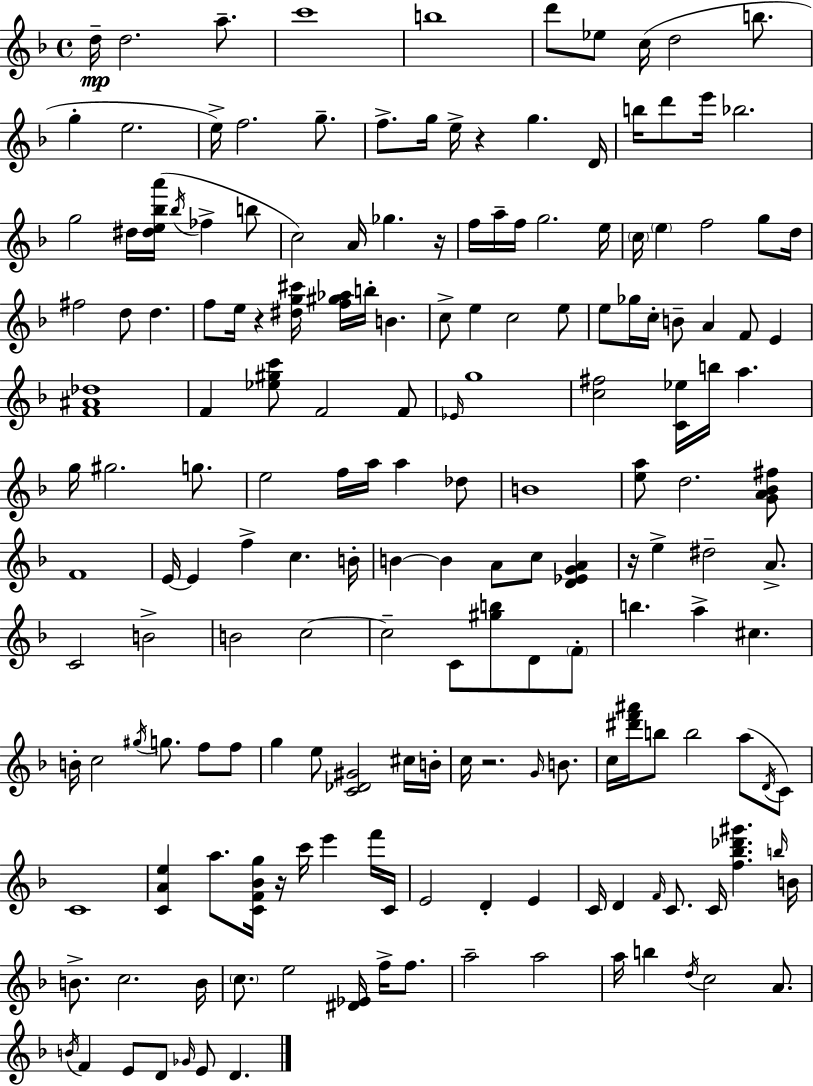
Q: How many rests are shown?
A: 6